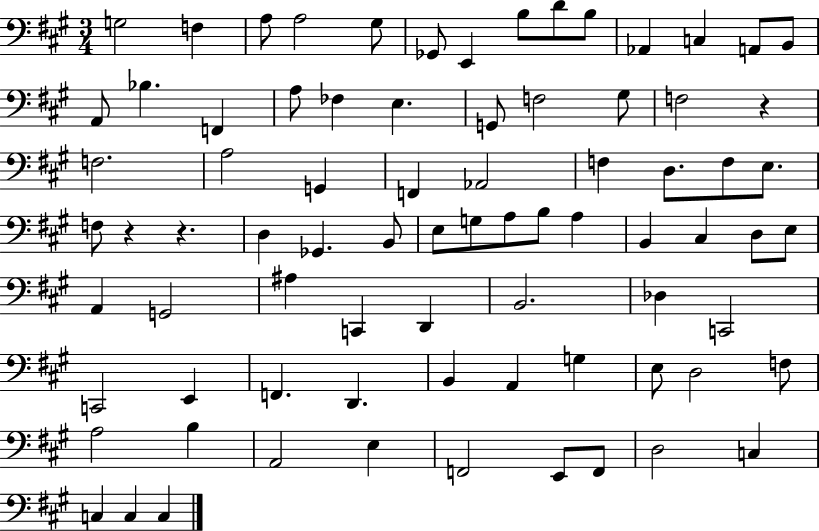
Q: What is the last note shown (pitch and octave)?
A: C3